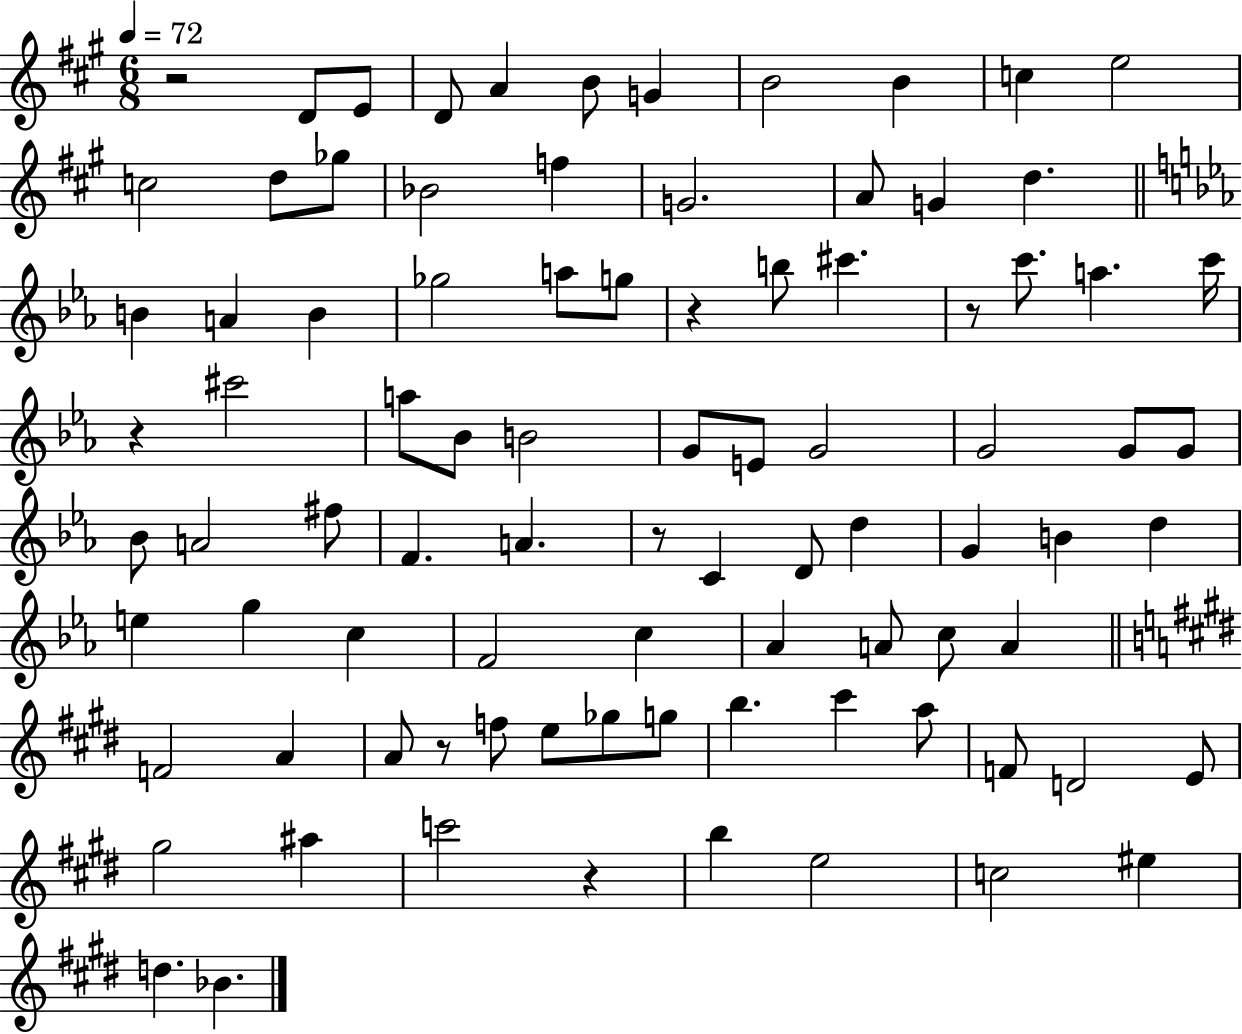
{
  \clef treble
  \numericTimeSignature
  \time 6/8
  \key a \major
  \tempo 4 = 72
  r2 d'8 e'8 | d'8 a'4 b'8 g'4 | b'2 b'4 | c''4 e''2 | \break c''2 d''8 ges''8 | bes'2 f''4 | g'2. | a'8 g'4 d''4. | \break \bar "||" \break \key c \minor b'4 a'4 b'4 | ges''2 a''8 g''8 | r4 b''8 cis'''4. | r8 c'''8. a''4. c'''16 | \break r4 cis'''2 | a''8 bes'8 b'2 | g'8 e'8 g'2 | g'2 g'8 g'8 | \break bes'8 a'2 fis''8 | f'4. a'4. | r8 c'4 d'8 d''4 | g'4 b'4 d''4 | \break e''4 g''4 c''4 | f'2 c''4 | aes'4 a'8 c''8 a'4 | \bar "||" \break \key e \major f'2 a'4 | a'8 r8 f''8 e''8 ges''8 g''8 | b''4. cis'''4 a''8 | f'8 d'2 e'8 | \break gis''2 ais''4 | c'''2 r4 | b''4 e''2 | c''2 eis''4 | \break d''4. bes'4. | \bar "|."
}